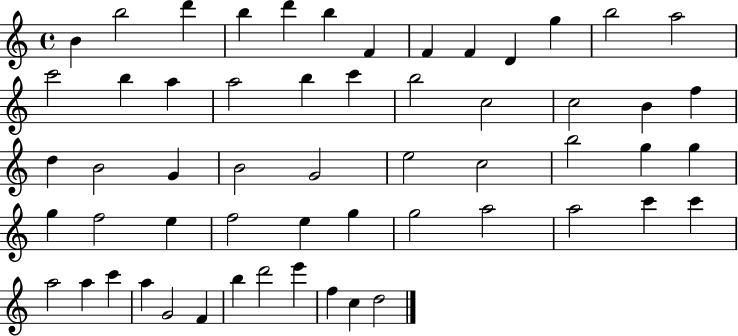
{
  \clef treble
  \time 4/4
  \defaultTimeSignature
  \key c \major
  b'4 b''2 d'''4 | b''4 d'''4 b''4 f'4 | f'4 f'4 d'4 g''4 | b''2 a''2 | \break c'''2 b''4 a''4 | a''2 b''4 c'''4 | b''2 c''2 | c''2 b'4 f''4 | \break d''4 b'2 g'4 | b'2 g'2 | e''2 c''2 | b''2 g''4 g''4 | \break g''4 f''2 e''4 | f''2 e''4 g''4 | g''2 a''2 | a''2 c'''4 c'''4 | \break a''2 a''4 c'''4 | a''4 g'2 f'4 | b''4 d'''2 e'''4 | f''4 c''4 d''2 | \break \bar "|."
}